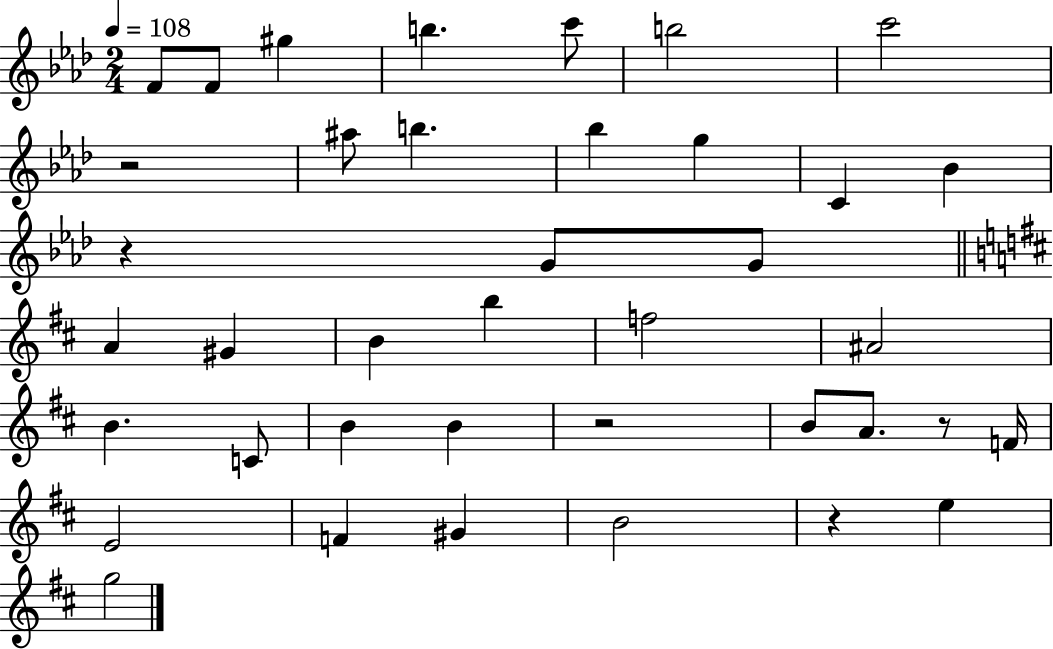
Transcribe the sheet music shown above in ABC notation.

X:1
T:
M:2/4
L:1/8
Q:1/4=108
K:Ab
F F ^g2 | =b3 c' | =b4 | c'4 |
z4 | ^a =b3 | b2 g2 | C2 B2 |
z2 G G ||
K:Bm
A2 ^G2 | B2 b2 | =f4 | ^A4 |
B3 =C | B2 B2 | z4 | B A3/2 z =F/2 |
E4 | =F2 ^G2 | B4 | z2 e2 |
g4 |]